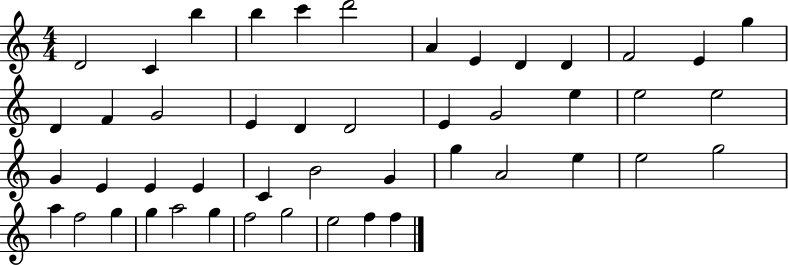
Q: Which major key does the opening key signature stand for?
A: C major